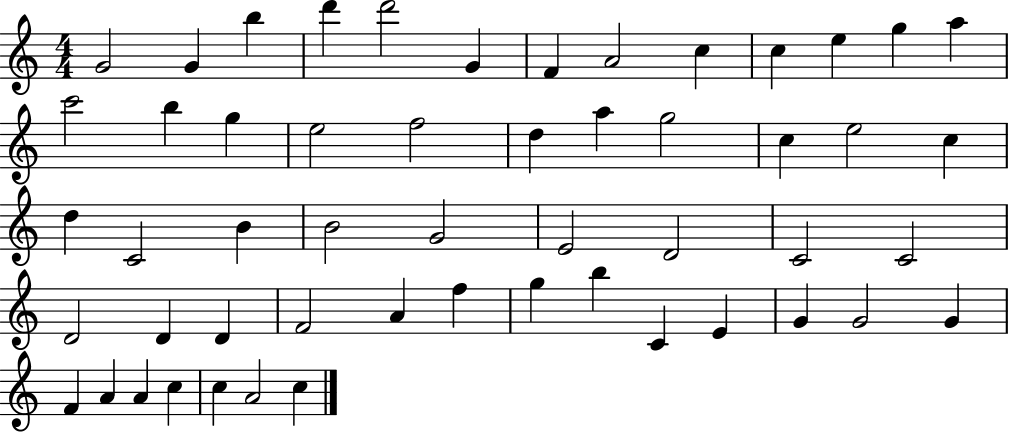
G4/h G4/q B5/q D6/q D6/h G4/q F4/q A4/h C5/q C5/q E5/q G5/q A5/q C6/h B5/q G5/q E5/h F5/h D5/q A5/q G5/h C5/q E5/h C5/q D5/q C4/h B4/q B4/h G4/h E4/h D4/h C4/h C4/h D4/h D4/q D4/q F4/h A4/q F5/q G5/q B5/q C4/q E4/q G4/q G4/h G4/q F4/q A4/q A4/q C5/q C5/q A4/h C5/q